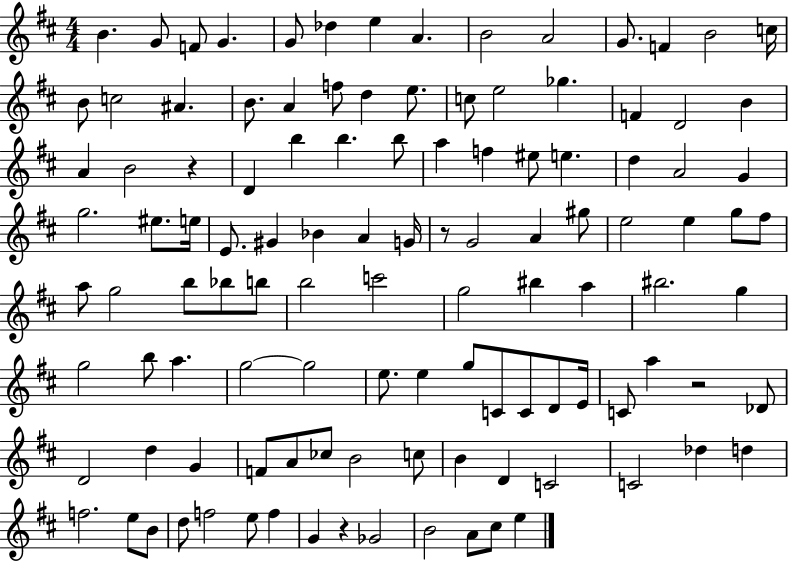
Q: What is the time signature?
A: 4/4